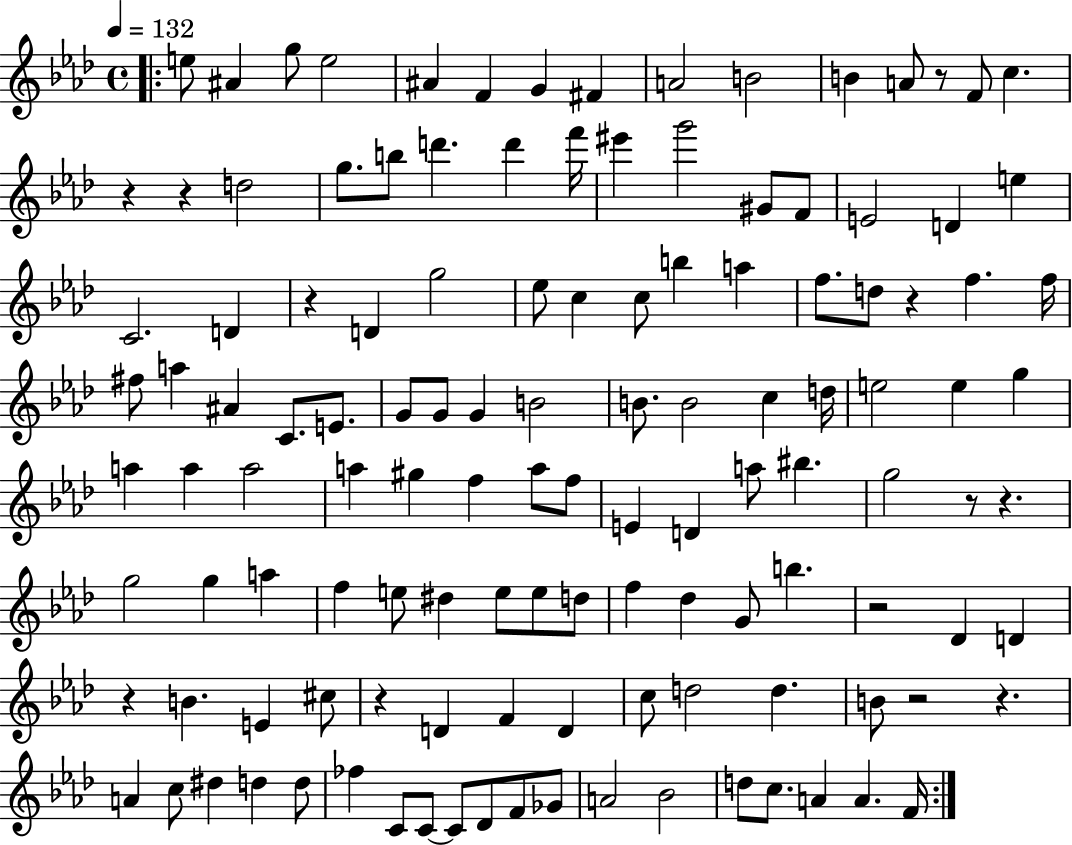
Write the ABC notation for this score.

X:1
T:
M:C
L:1/8
Q:1/4=132
K:Ab
|: =e ^A2 g =e4 | ^A2 F2 G2 ^F2 | =A4 =B4 | =B2 =A z F c3 |
z2 z2 =d4 | g3/2 =b =d'3 =d'2 f'/2 | ^e'2 g'4 ^G F | =E4 =D2 =e2 |
C6 =D2 | z2 =D2 g4 | e c2 c =b2 =a2 | f3/2 =d z2 f3 f/2 |
^f =a2 ^A2 C3/2 =E3/2 | G G G2 =B4 | =B3/2 =B4 c2 =d/2 | =e4 =e2 g2 |
=a2 =a2 =a4 | =a2 ^g2 f2 =a f | =E2 =D2 =a ^b3 | g4 z z3 |
g4 g2 =a2 | f2 =e ^d2 =e =e =d | f2 d2 G =b3 | z4 D2 =D2 |
z2 =B3 =E2 ^c | z2 =D2 F2 =D2 | c =d4 =d3 | =B z4 z3 |
=A2 c ^d2 =d2 =d | _f2 C C- C D =F _G | =A4 B4 | =d c3/2 =A2 =A3 F/2 :|